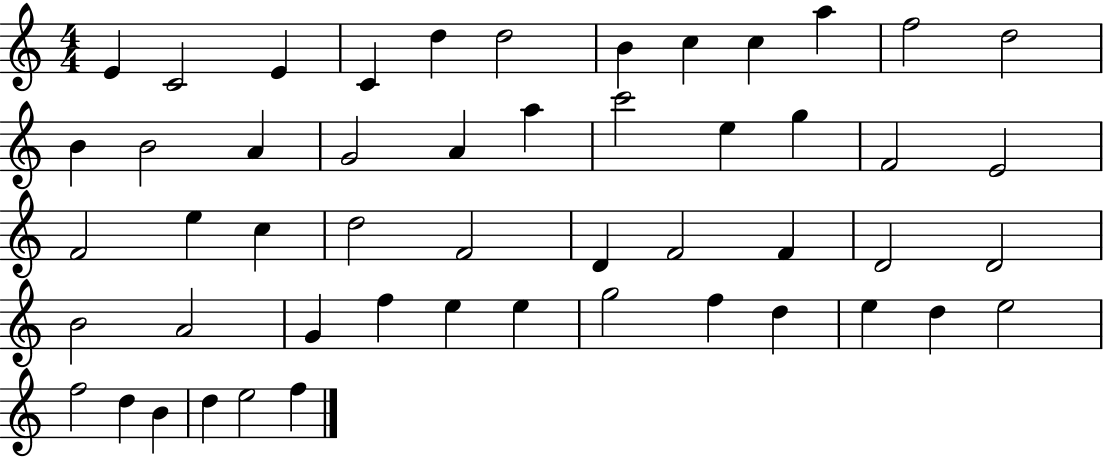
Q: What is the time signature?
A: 4/4